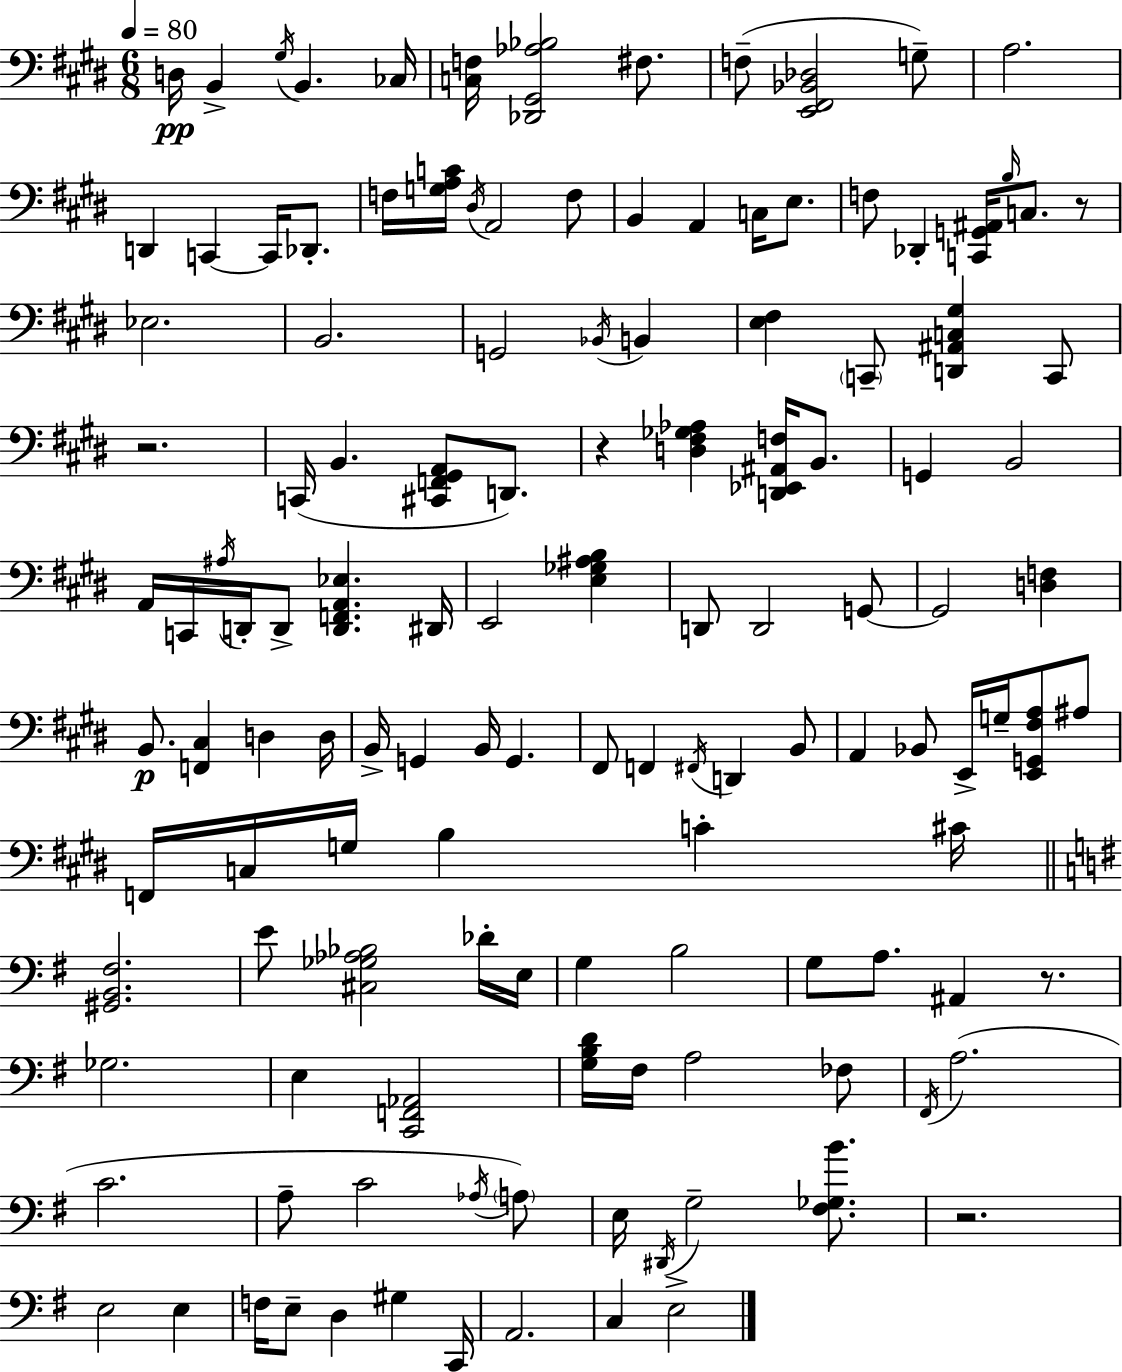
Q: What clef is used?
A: bass